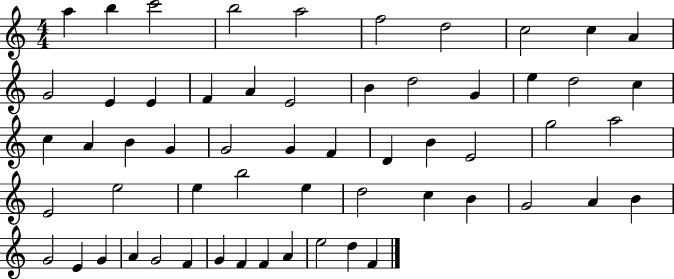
{
  \clef treble
  \numericTimeSignature
  \time 4/4
  \key c \major
  a''4 b''4 c'''2 | b''2 a''2 | f''2 d''2 | c''2 c''4 a'4 | \break g'2 e'4 e'4 | f'4 a'4 e'2 | b'4 d''2 g'4 | e''4 d''2 c''4 | \break c''4 a'4 b'4 g'4 | g'2 g'4 f'4 | d'4 b'4 e'2 | g''2 a''2 | \break e'2 e''2 | e''4 b''2 e''4 | d''2 c''4 b'4 | g'2 a'4 b'4 | \break g'2 e'4 g'4 | a'4 g'2 f'4 | g'4 f'4 f'4 a'4 | e''2 d''4 f'4 | \break \bar "|."
}